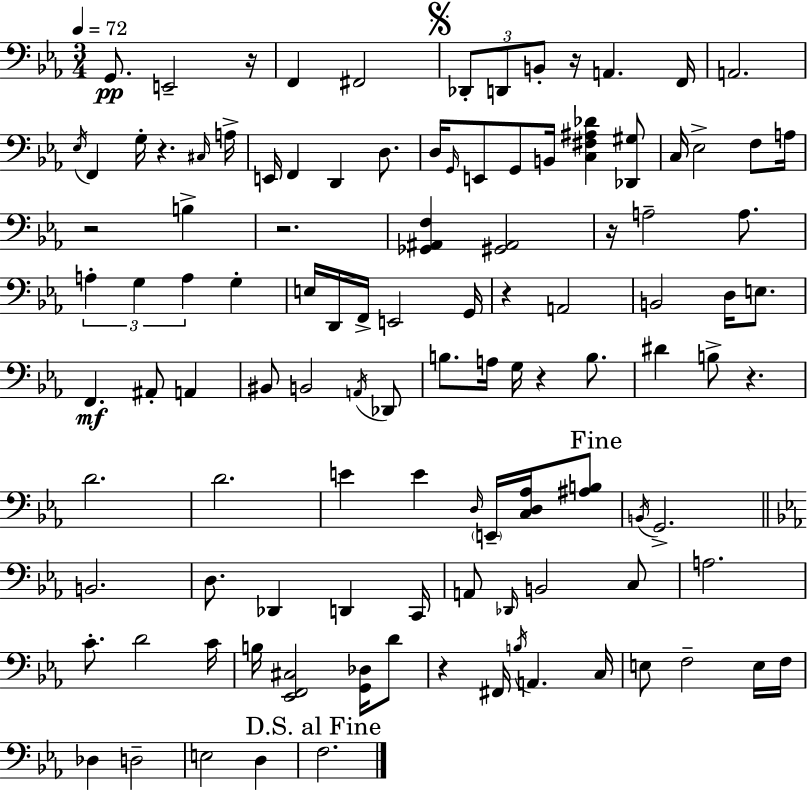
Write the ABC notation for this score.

X:1
T:
M:3/4
L:1/8
Q:1/4=72
K:Eb clef=bass
!pp!G,,3/2 !tenuto!=E,,4 z/2 | F,,2 ^F,,4 !segno!| (3._D,, =D,, .=B,, z/2 =A,,3 F,,/2 | =A,,6 |
{/E,/2} F,,2 .G,/2 z3 {^C,/2} !accent!=A,/2 | =E,,/2 F,,2 D,,2 D,3/2 | D,/2 {G,,/2} =E,, G,, =B,,/2 [C,^F,^A,_D]2 [_D,,^G,] | C,/2 !accent!E,4 F, =A,/2 |
z4 !accent!=B,2 | z6 | [_G,,^A,,F,]2 [^G,,^A,,]4 | z/2 !tenuto!=A,4 =A,3/2 |
(3.=A,2 G,2 =A,2 .G,2 | =E,/2 D,,/2 !accent!F,,/2 =E,,4 G,,/2 | z2 =A,,4 | =B,,4 D,/2 =E,3/2 |
!mf!F,,3 .^A,, =A,,2 | ^B,, =B,,4 {/=A,,/2} _D,, | =B,3/2 =A,/2 G,/2 z2 =B,3/2 | ^D2 !accent!=B, z3 |
D6 | D6 | =E2 =E2 {D,/2} !tenuto!=E,,/2 [C,D,A,]/2 [^A,=B,] "^Fine"| {/=B,,/2} !accent!G,,6 ||
K:Cm clef=bass
=B,,6 | D,3/2 _D,,2 =D,,2 C,,/2 | =A,, {_D,,/2} =B,,4 C, | =A,6 |
.C3/2 D4 C/2 | =B,/2 [E,,F,,^C,]4 [G,,_D,]/2 =D | z2 ^F,,/2 {/=B,/2} =A,,3 C,/2 | =E, !tenuto!F,4 =E,/2 F,/2 |
_D,2 !tenuto!=D,4 | =E,4 D,2 | F,6 "^D.S. al Fine"|]